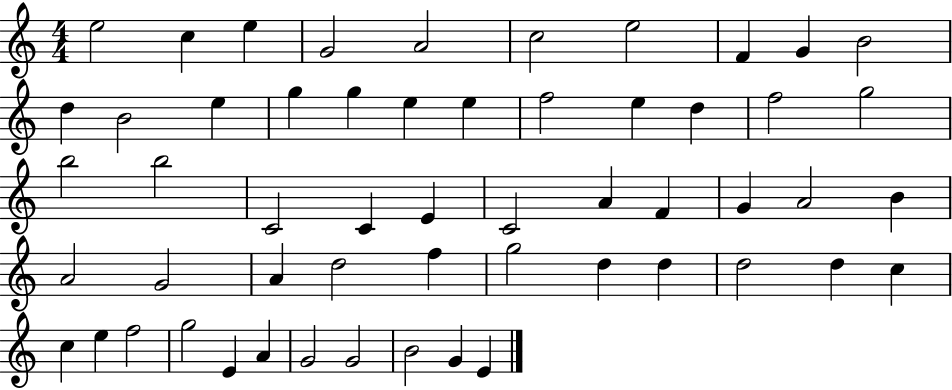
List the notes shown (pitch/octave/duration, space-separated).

E5/h C5/q E5/q G4/h A4/h C5/h E5/h F4/q G4/q B4/h D5/q B4/h E5/q G5/q G5/q E5/q E5/q F5/h E5/q D5/q F5/h G5/h B5/h B5/h C4/h C4/q E4/q C4/h A4/q F4/q G4/q A4/h B4/q A4/h G4/h A4/q D5/h F5/q G5/h D5/q D5/q D5/h D5/q C5/q C5/q E5/q F5/h G5/h E4/q A4/q G4/h G4/h B4/h G4/q E4/q